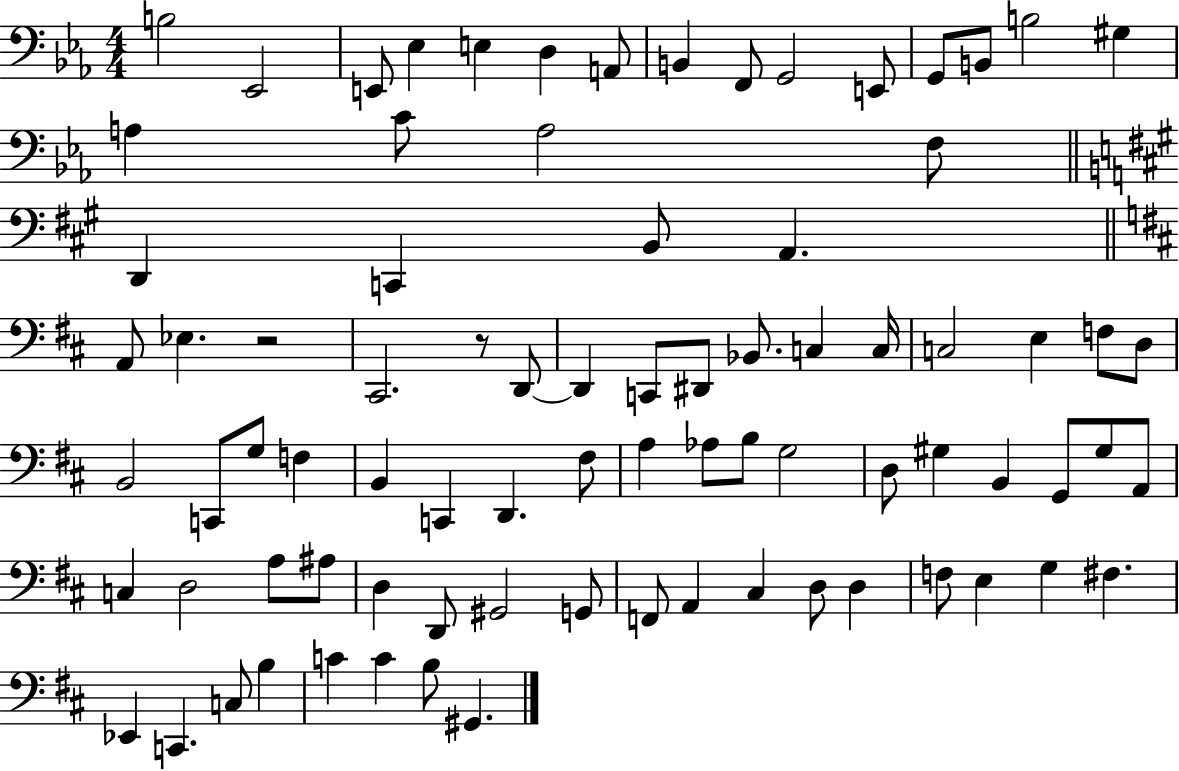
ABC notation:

X:1
T:
M:4/4
L:1/8
K:Eb clef=bass
=B,4 E,,4 | =E,, _E,2 =E,2 D,2 =A,, | =B,,2 F,, G,,4 =E,, | G,, =B,, =B,4 ^G,2 |
=A,2 C =A,4 F, ||
K:A clef=bass
D,,2 =C,,2 B,, A,,3 ||
K:D clef=bass
A,, _E,3 z4 | C,,6 z D,,- | D,,2 =C,, ^D,, _B,,3/2 =C,2 =C,/2 | =C,4 E,2 =F, D, |
B,,4 =C,, G, =F,2 | B,,2 =C,,2 D,,3 F, | A,2 _A, B, G,4 | D, ^G,2 B,,2 =G,, ^G, A,, |
=C,2 D,4 A, ^A, | D,2 D,, ^G,,4 =G,, | =F,, A,,2 C,2 D, D,2 | =F, E,2 G,2 ^F,3 |
_E,,2 =C,,3 =C, B,2 | =C2 =C2 B, ^G,,3 |]